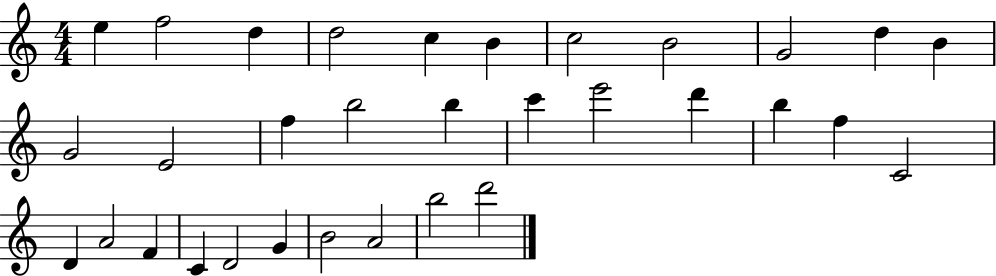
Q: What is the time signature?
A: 4/4